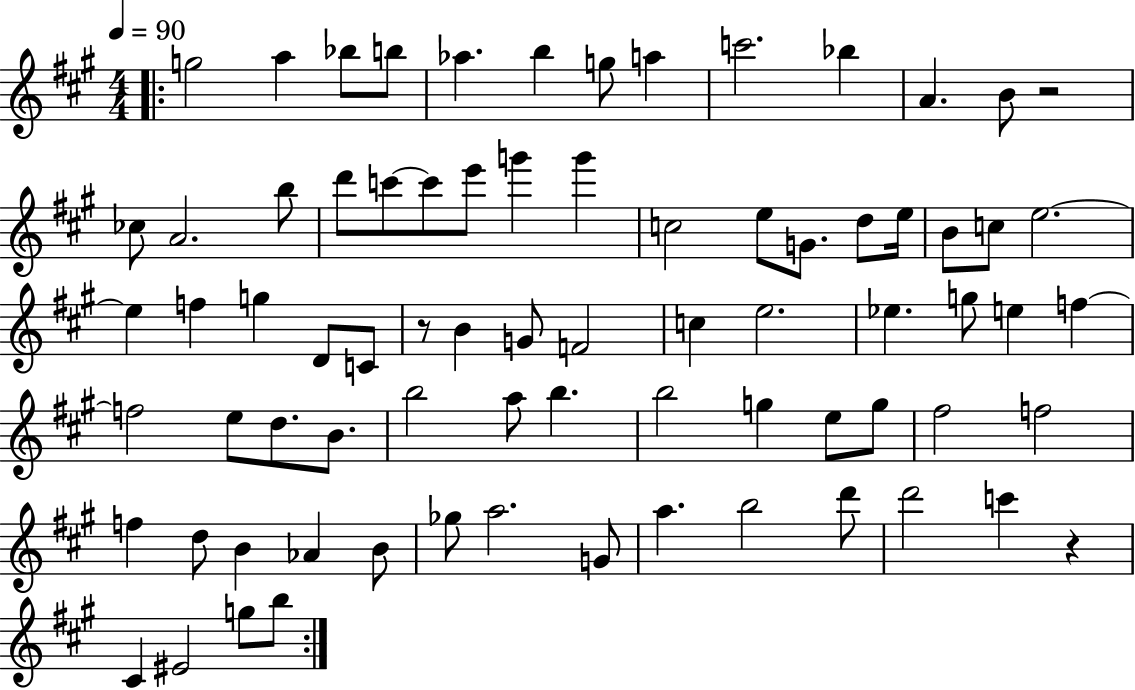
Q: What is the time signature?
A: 4/4